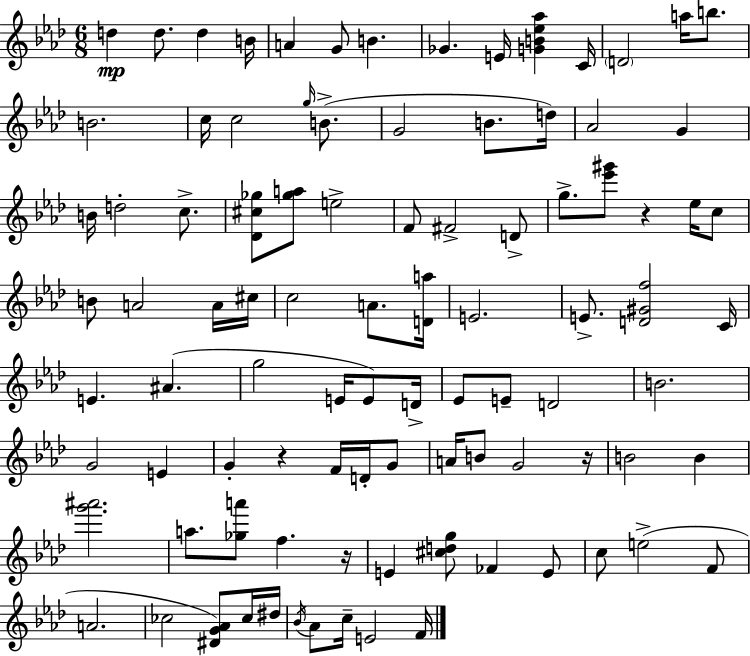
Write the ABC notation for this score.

X:1
T:
M:6/8
L:1/8
K:Fm
!mp!=d2 =d3/2 =d2 =B/2 | =A2 G =B3 | _G3 =E/2 [=G=B_ea]2 C/2 | =D4 =a/2 =b3/2 |
=B6 | c/2 c4 {g/2} (!accent!=B3/2 | G4 =B3/2 =d/2) | A4 G2 |
=B/2 .=d4 !accent!c3/2 | [D^c_g] [_g=a] !accent!=e4 | F !accent!^F4 !accent!=D | !accent!g3/2 [e'^g'] z2 e/2 c |
=B =A4 =A/2 ^c/2 | c4 =A3/2 [=D=a]/2 | =E6 | !accent!=E3/2 [=D^Gf]4 C/2 |
=E3 (^A3 | g4 =E/2 =E) !accent!=D/2 | E !tenuto!=E =D4 | =B6 |
G4 =E2 | .G2 z2 F/2 .=D/2 G | =A/2 =B G4 z/2 | =B4 =B2 |
[g'^a']6 | =a3/2 [_g=a'] f3 z/2 | =E2 [^c=dg] _F2 =E | c (!accent!=e4 F |
=A6 | _c4 [^DGA]) _c/2 ^d/2 | {/B/2} A !tenuto!c/2 =E4 F/2 |]